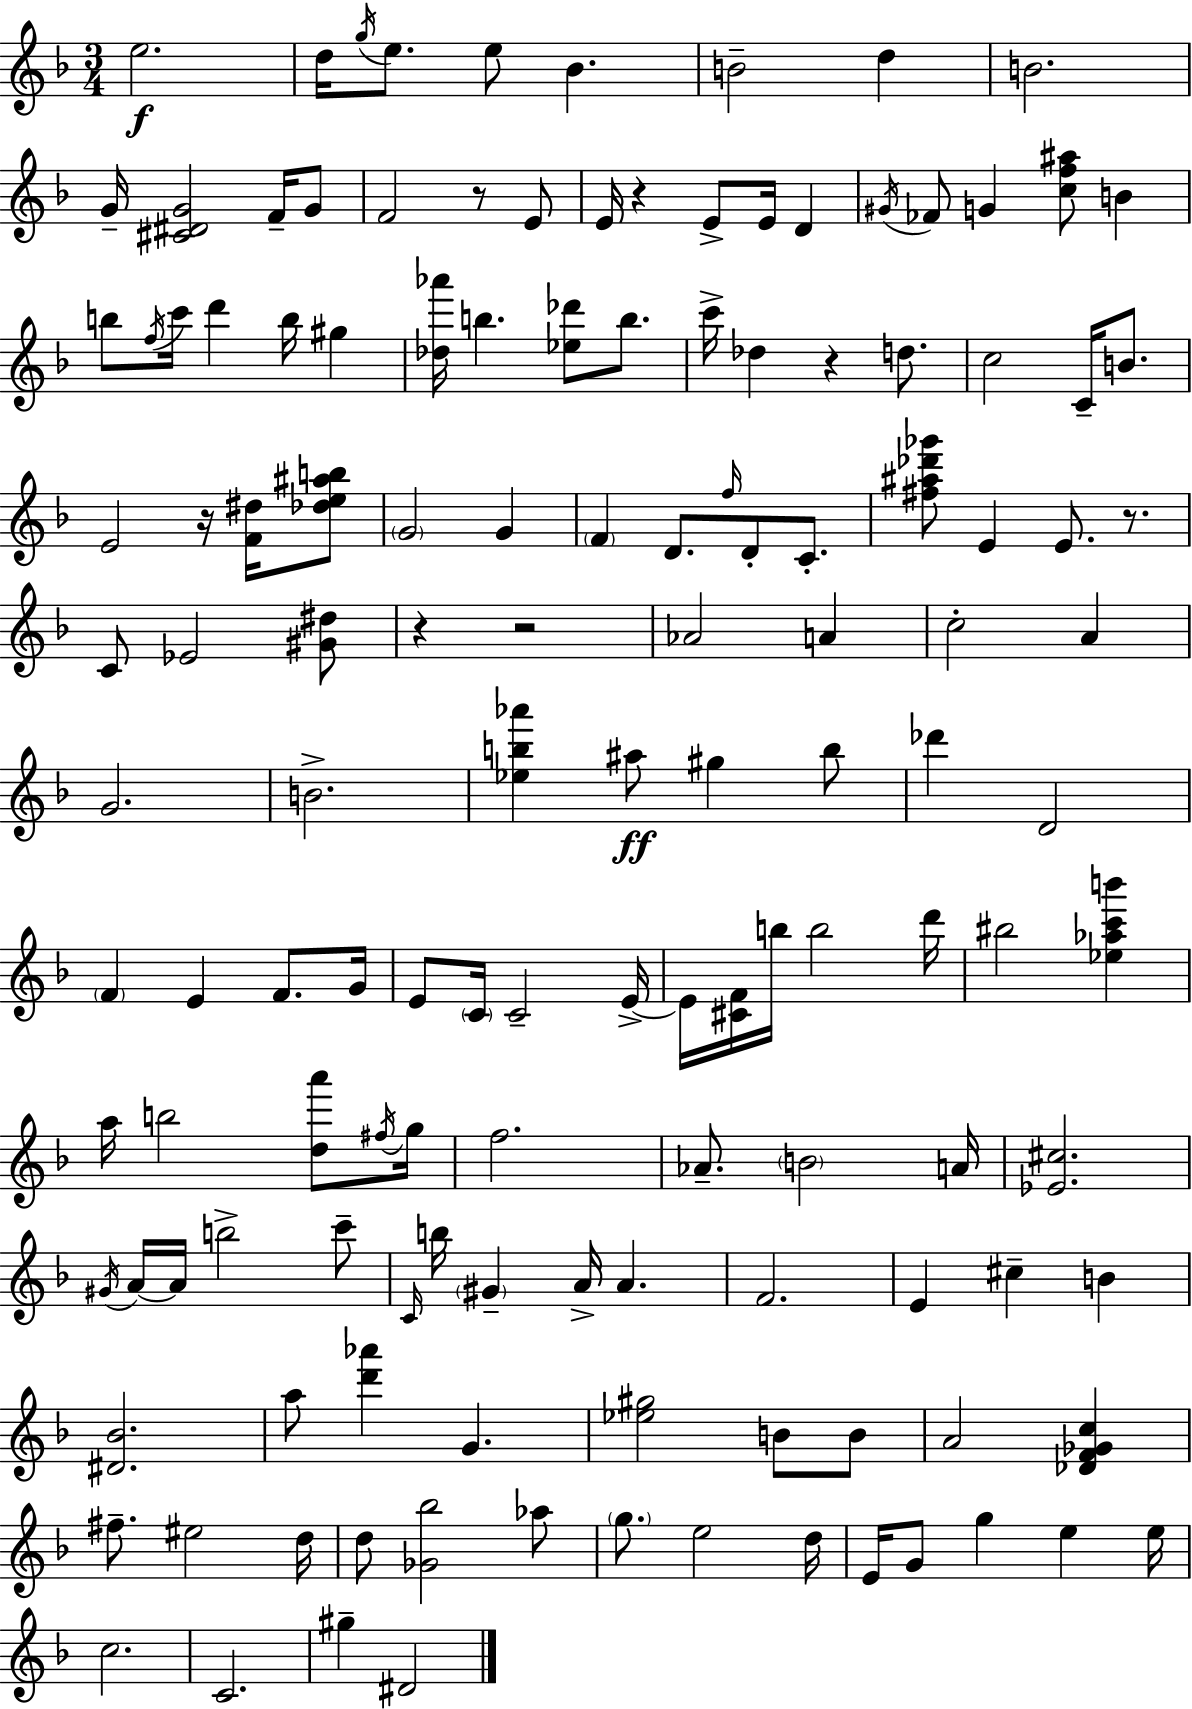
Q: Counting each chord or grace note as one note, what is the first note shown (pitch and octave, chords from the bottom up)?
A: E5